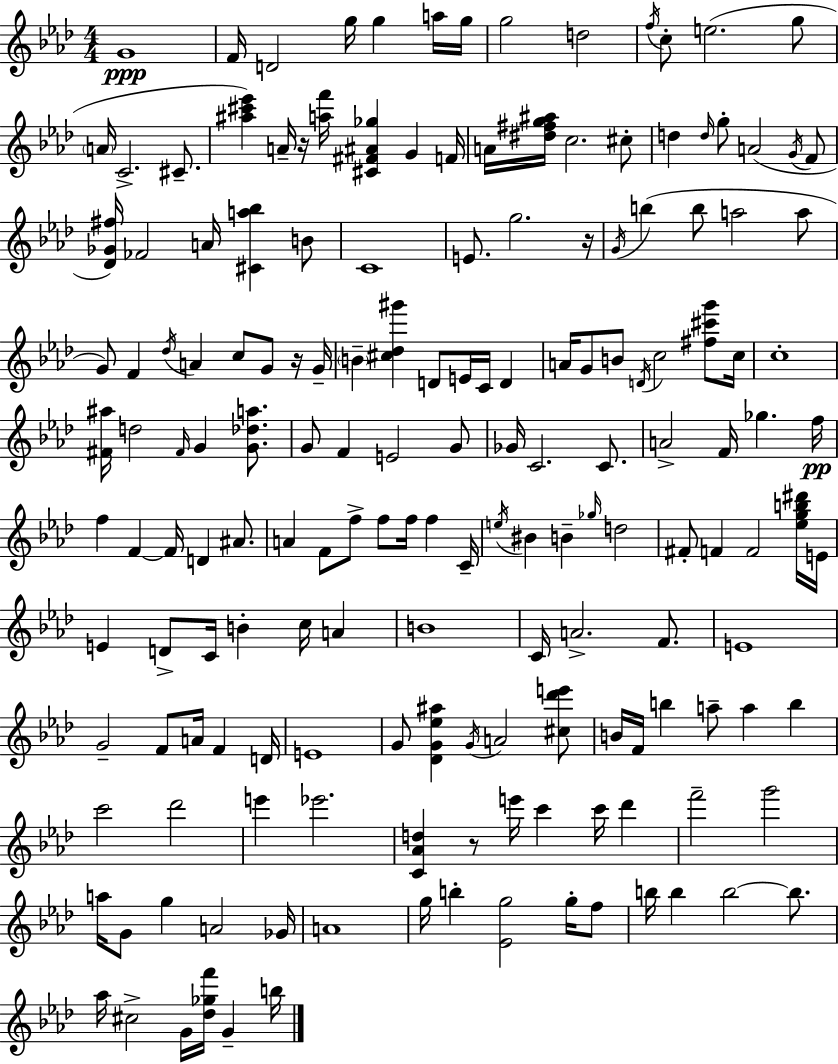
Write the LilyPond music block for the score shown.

{
  \clef treble
  \numericTimeSignature
  \time 4/4
  \key f \minor
  g'1\ppp | f'16 d'2 g''16 g''4 a''16 g''16 | g''2 d''2 | \acciaccatura { f''16 } c''8-. e''2.( g''8 | \break \parenthesize a'16 c'2.-> cis'8.-- | <ais'' cis''' ees'''>4) a'16-- r16 <a'' f'''>16 <cis' fis' ais' ges''>4 g'4 f'16 | a'16 <dis'' fis'' g'' ais''>16 c''2. cis''8-. | d''4 \grace { d''16 } g''8-. a'2( \acciaccatura { g'16 } f'8 | \break <des' ges' fis''>16) fes'2 a'16 <cis' a'' bes''>4 b'8 | c'1 | e'8. g''2. r16 | \acciaccatura { g'16 }( b''4 b''8 a''2 a''8 | \break g'8) f'4 \acciaccatura { des''16 } a'4 c''8 g'8 r16 g'16-- | \parenthesize b'4-- <cis'' des'' gis'''>4 d'8 e'16 c'16 d'4 | a'16 g'8 b'8 \acciaccatura { d'16 } c''2 <fis'' cis''' g'''>8 c''16 | c''1-. | \break <fis' ais''>16 d''2 \grace { fis'16 } g'4 <g' des'' a''>8. | g'8 f'4 e'2 g'8 | ges'16 c'2. c'8. | a'2-> f'16 ges''4. f''16\pp | \break f''4 f'4~ f'16 d'4 ais'8. | a'4 f'8 f''8-> f''8 f''16 f''4 c'16-- | \acciaccatura { e''16 } bis'4 b'4-- \grace { ges''16 } d''2 | fis'8-. f'4 f'2 <ees'' g'' b'' dis'''>16 e'16 | \break e'4 d'8-> c'16 b'4-. c''16 a'4 | b'1 | c'16 a'2.-> f'8. | e'1 | \break g'2-- f'8 a'16 f'4 d'16 | e'1 | g'8 <des' g' ees'' ais''>4 \acciaccatura { g'16 } a'2 <cis'' des''' e'''>8 | b'16 f'16 b''4 a''8-- a''4 b''4 | \break c'''2 des'''2 | e'''4 ees'''2. | <c' aes' d''>4 r8 e'''16 c'''4 c'''16 des'''4 | f'''2-- g'''2 | \break a''16 g'8 g''4 a'2 ges'16 | a'1 | g''16 b''4-. <ees' g''>2 g''16-. f''8 | b''16 b''4 b''2~ b''8. | \break aes''16 cis''2-> g'16 <des'' ges'' f'''>16 g'4-- b''16 | \bar "|."
}